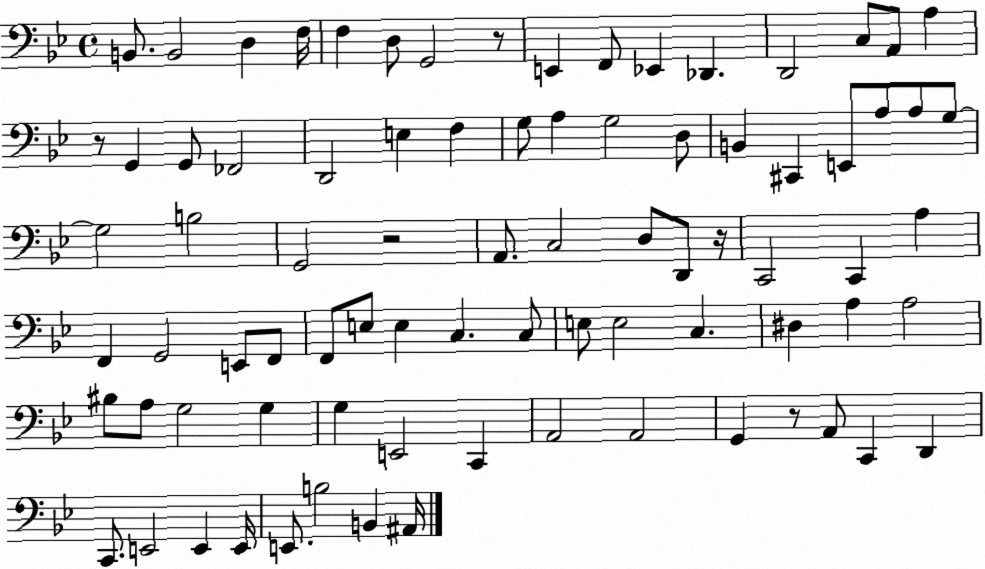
X:1
T:
M:C
L:1/8
K:Bb clef=bass
=B,,3/2 =B,,4 D,2 F,/2 | F,2 D, G,,4 z | =E,,2 F,, _E,,2 _D,,3 | D,,4 C, A,, A,2 |
z G,,2 G,, _F,,4 | D,,4 =E,2 F,2 | G, A,2 G,4 D, | =B,,2 ^C,,2 =E,, A, A, G,- |
G,4 =B,4 | G,,4 z4 | A,,3/2 C,4 D, D,, z/2 | C,,4 C,,2 A,2 |
F,,2 G,,4 =E,, F,, | F,, =E, =E,2 C,3 C, | =E, =E,4 C,3 | ^D,2 A,2 A,4 |
^B, A, G,4 G,2 | G,2 =E,,4 C,,2 | A,,4 A,,4 | G,,2 z A,, C,,2 D,,2 |
C,,3/2 =E,,4 =E,,2 =E,,/2 | =E,,3/2 =B,4 =B,,2 ^A,,/2 |]